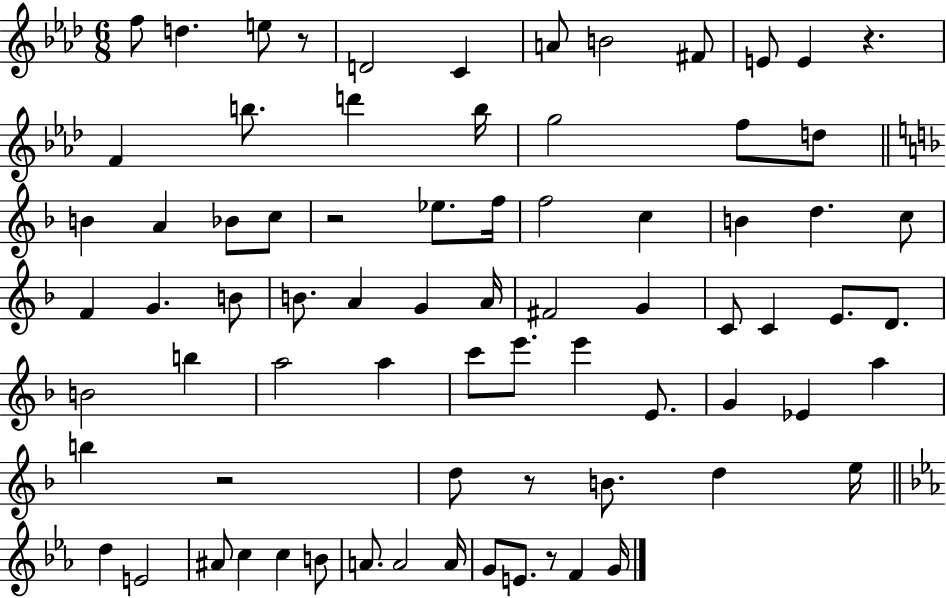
F5/e D5/q. E5/e R/e D4/h C4/q A4/e B4/h F#4/e E4/e E4/q R/q. F4/q B5/e. D6/q B5/s G5/h F5/e D5/e B4/q A4/q Bb4/e C5/e R/h Eb5/e. F5/s F5/h C5/q B4/q D5/q. C5/e F4/q G4/q. B4/e B4/e. A4/q G4/q A4/s F#4/h G4/q C4/e C4/q E4/e. D4/e. B4/h B5/q A5/h A5/q C6/e E6/e. E6/q E4/e. G4/q Eb4/q A5/q B5/q R/h D5/e R/e B4/e. D5/q E5/s D5/q E4/h A#4/e C5/q C5/q B4/e A4/e. A4/h A4/s G4/e E4/e. R/e F4/q G4/s